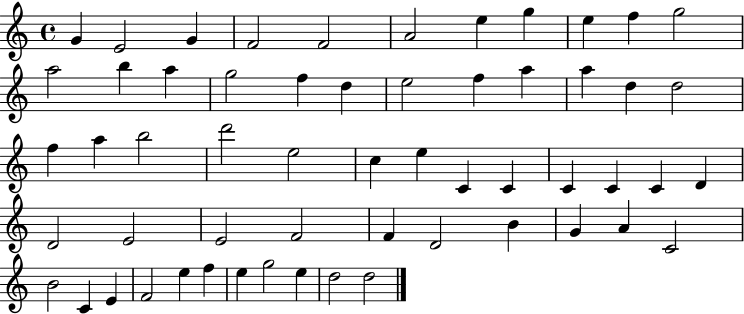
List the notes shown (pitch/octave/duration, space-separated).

G4/q E4/h G4/q F4/h F4/h A4/h E5/q G5/q E5/q F5/q G5/h A5/h B5/q A5/q G5/h F5/q D5/q E5/h F5/q A5/q A5/q D5/q D5/h F5/q A5/q B5/h D6/h E5/h C5/q E5/q C4/q C4/q C4/q C4/q C4/q D4/q D4/h E4/h E4/h F4/h F4/q D4/h B4/q G4/q A4/q C4/h B4/h C4/q E4/q F4/h E5/q F5/q E5/q G5/h E5/q D5/h D5/h